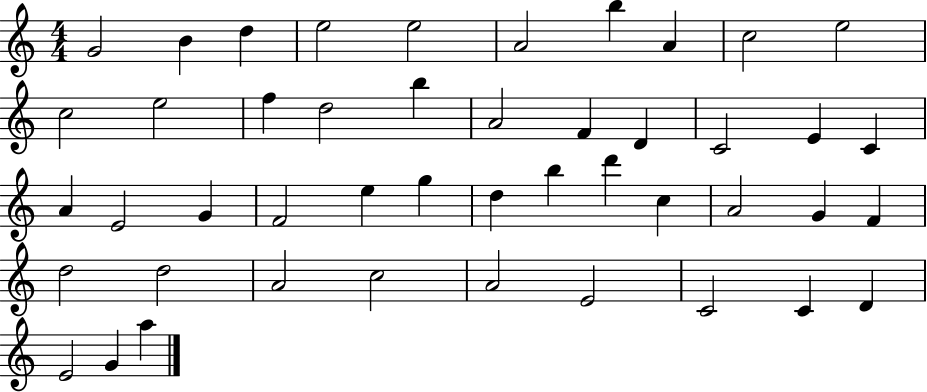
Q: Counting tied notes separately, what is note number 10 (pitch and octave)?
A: E5